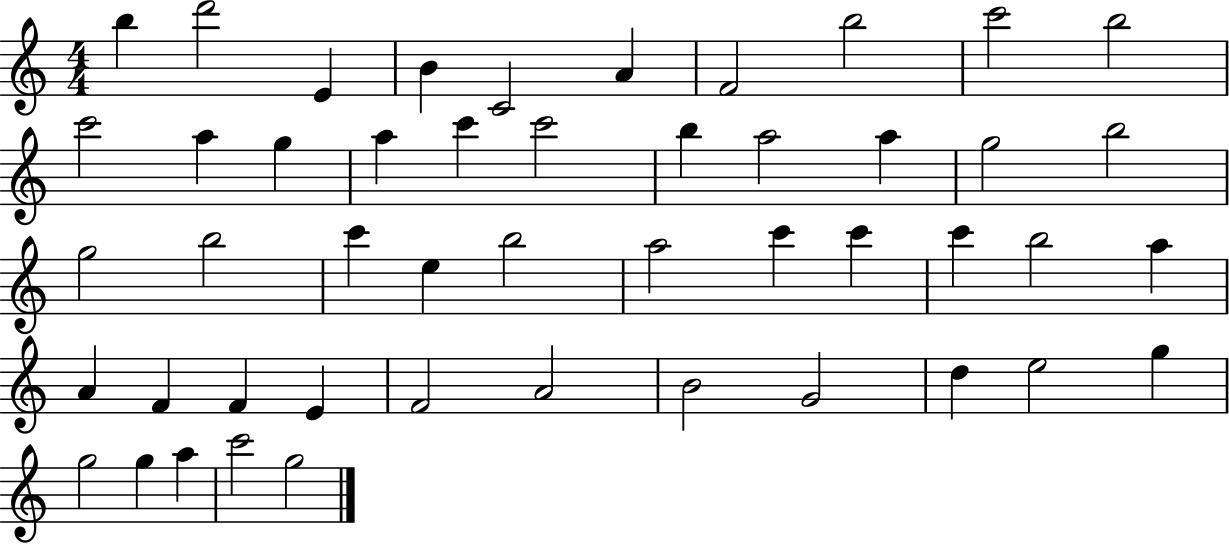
B5/q D6/h E4/q B4/q C4/h A4/q F4/h B5/h C6/h B5/h C6/h A5/q G5/q A5/q C6/q C6/h B5/q A5/h A5/q G5/h B5/h G5/h B5/h C6/q E5/q B5/h A5/h C6/q C6/q C6/q B5/h A5/q A4/q F4/q F4/q E4/q F4/h A4/h B4/h G4/h D5/q E5/h G5/q G5/h G5/q A5/q C6/h G5/h